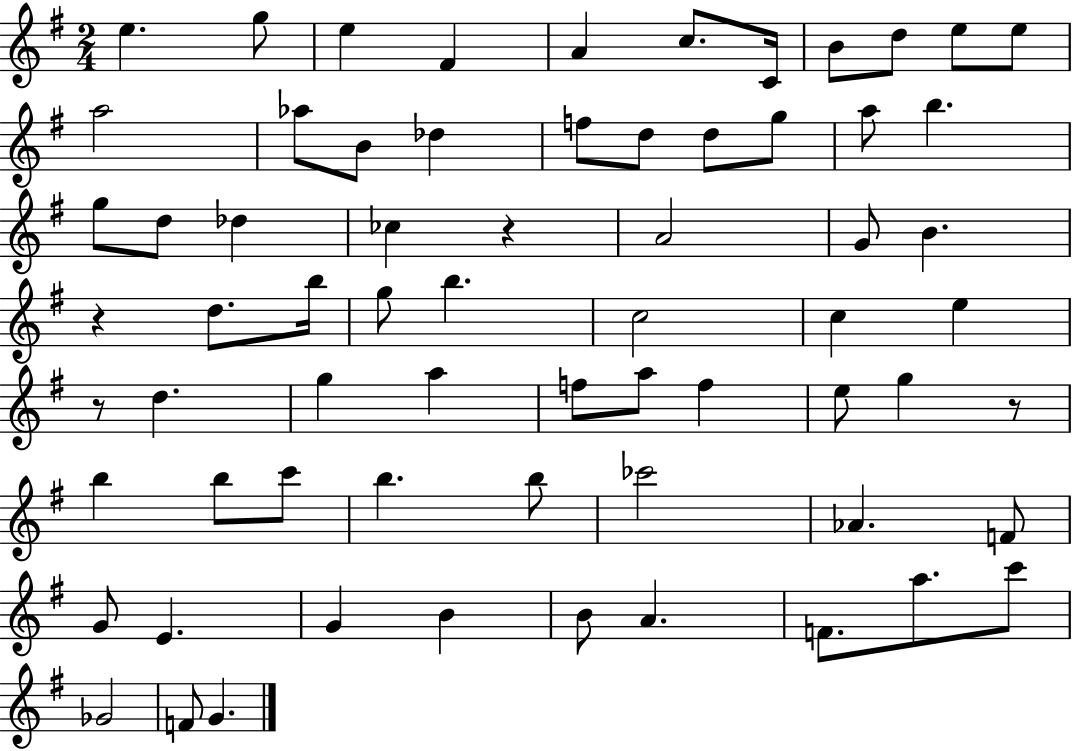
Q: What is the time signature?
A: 2/4